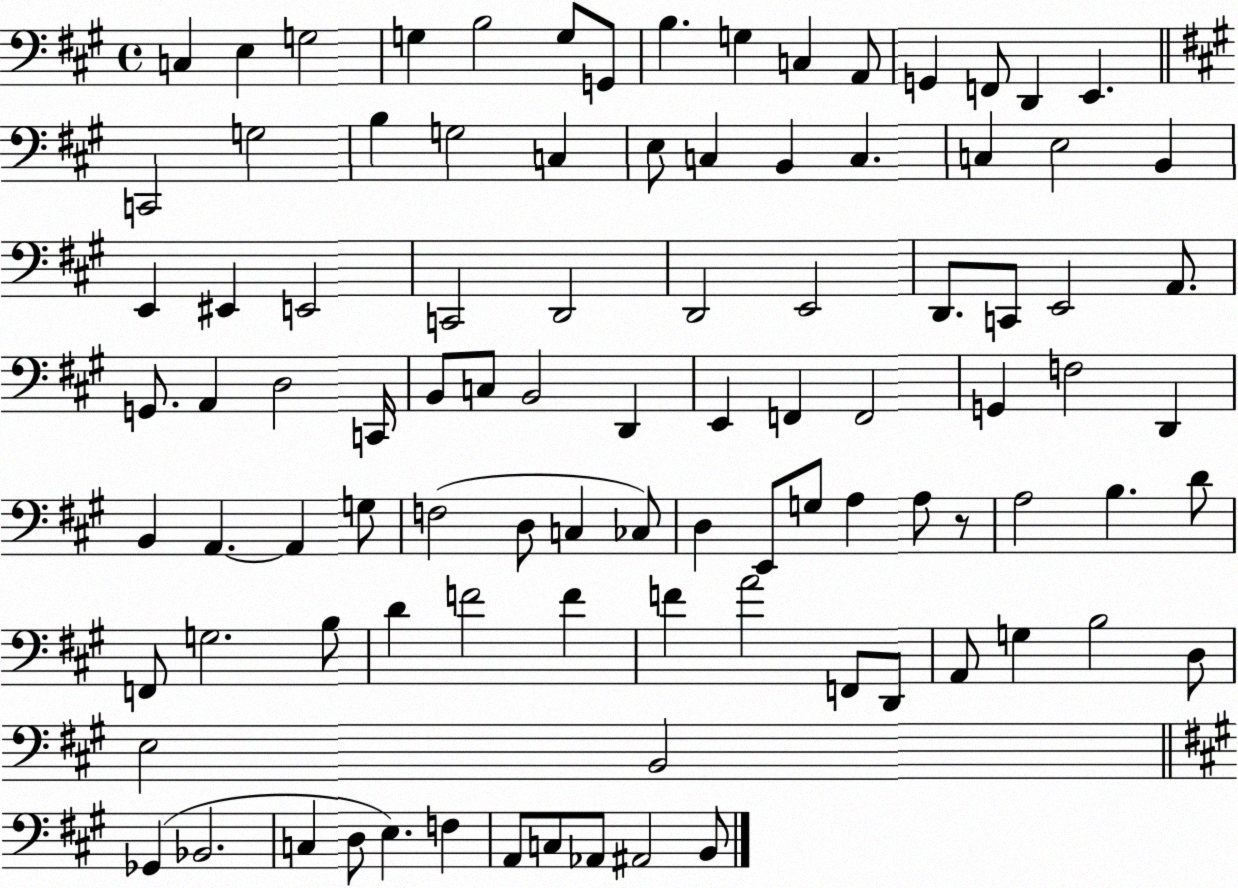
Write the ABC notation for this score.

X:1
T:
M:C
L:1/8
K:A clef=bass
=C,2 E,2 =G,4 | =G,2 B,4 =G, =G,, | B,3 =G,2 =C,2 A,, | =G,,2 =F,, D,,2 E,,3 ||
K:A clef=bass
=C,,4 =G,4 | B,2 =G,4 =C,2 | E, =C,2 B,,2 =C,3 | =C,2 E,4 B,,2 |
E,,2 ^E,,2 =E,,4 | =C,,4 D,,4 | D,,4 E,,4 | D,,3/2 =C,, E,,4 A,,3/2 |
=G,,3/2 A,,2 D,4 =C,,/2 | B,, =C, B,,4 D,,2 | E,,2 =F,,2 =F,,4 | =G,,2 =F,4 D,,2 |
B,,2 A,,3- A,,2 =G, | (=F,4 D, =C,2 _C,) | D,2 E,, =G, A,2 A, z | A,4 B,3 D |
=F,, =G,6 B, | D2 =F4 =F2 | =F2 A4 =F,, D,, | A,, =G,2 B,4 D, |
E,4 B,,4 ||
K:A clef=bass
(_G,,2 _B,,6 | =C,2 D, E,3) =F,2 | A,, =C, _A,, ^A,,4 B,, |]